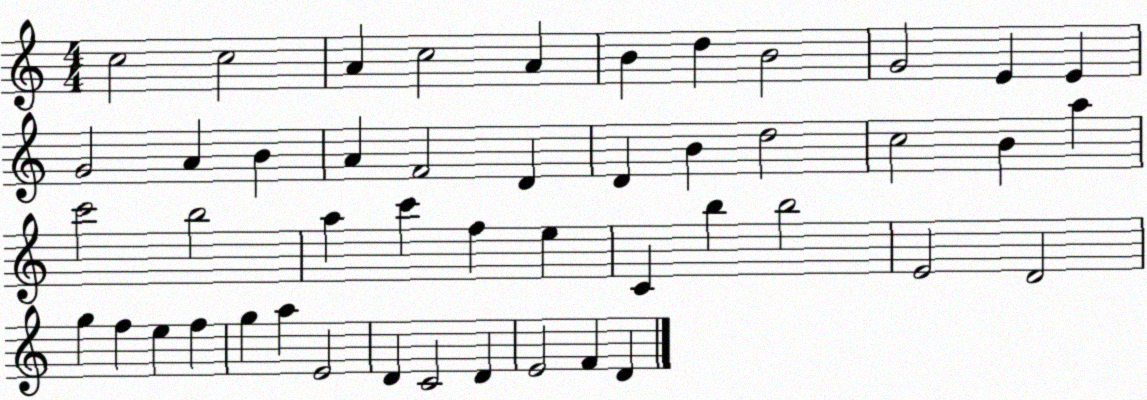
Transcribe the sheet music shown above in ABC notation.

X:1
T:
M:4/4
L:1/8
K:C
c4 c4 | A2 c4 A2 | B2 d2 B4 | G4 E2 E2 |
G4 A2 B2 | A2 F4 D2 | D2 B2 d4 | c4 B2 a2 |
c'4 b4 | a2 c'2 f2 e2 | C2 b2 b4 | E4 D4 |
g2 f2 e2 f2 | g2 a2 E4 | D2 C4 D2 | E4 F2 D2 |]